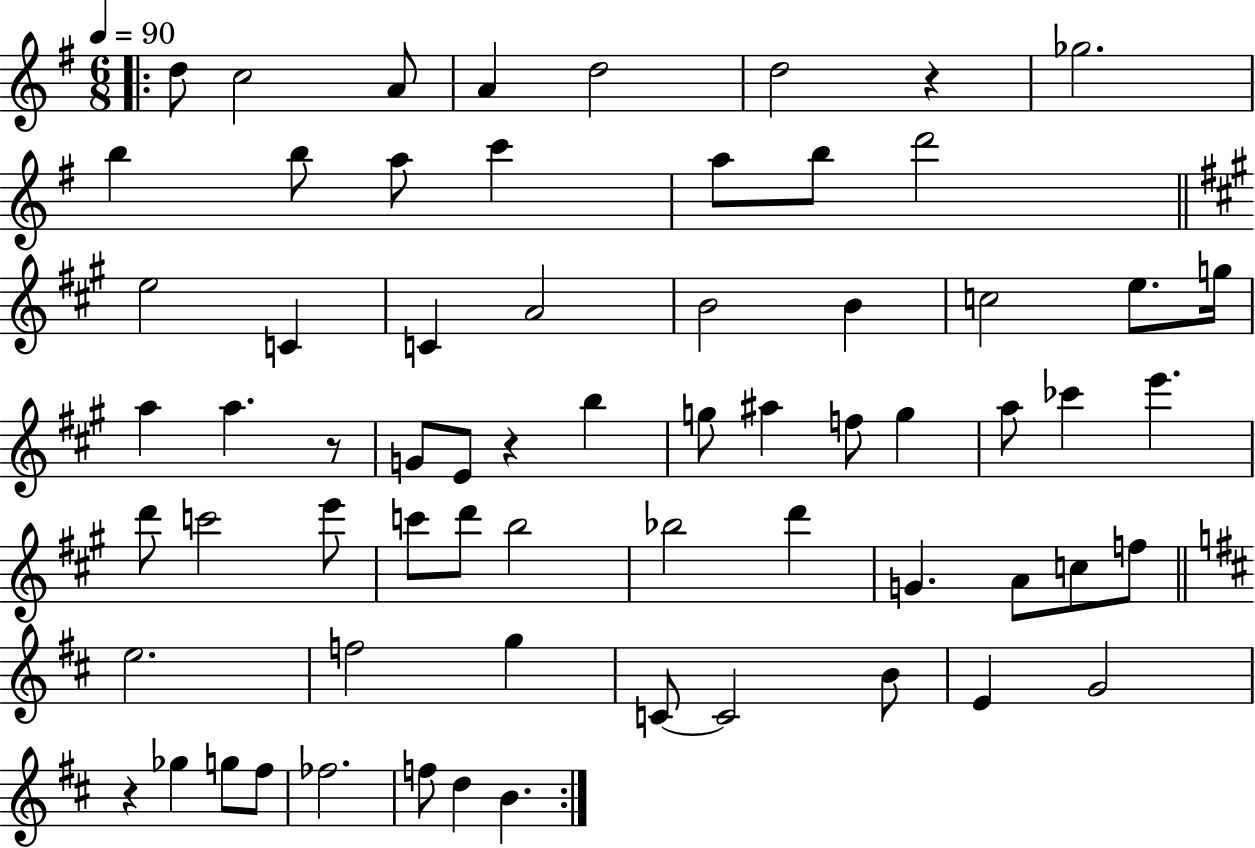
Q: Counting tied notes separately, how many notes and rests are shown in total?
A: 66